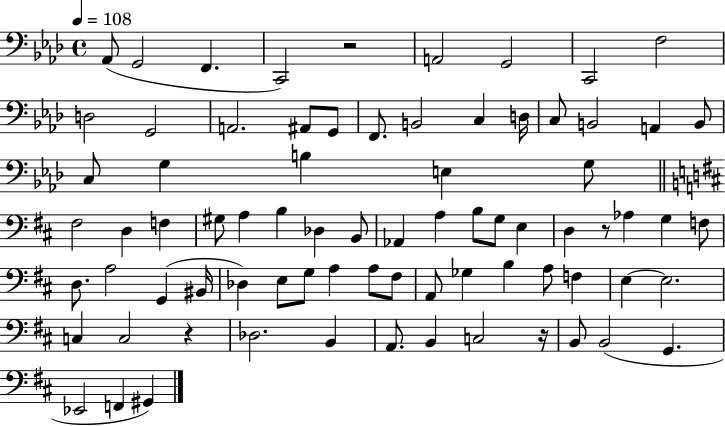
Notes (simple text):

Ab2/e G2/h F2/q. C2/h R/h A2/h G2/h C2/h F3/h D3/h G2/h A2/h. A#2/e G2/e F2/e. B2/h C3/q D3/s C3/e B2/h A2/q B2/e C3/e G3/q B3/q E3/q G3/e F#3/h D3/q F3/q G#3/e A3/q B3/q Db3/q B2/e Ab2/q A3/q B3/e G3/e E3/q D3/q R/e Ab3/q G3/q F3/e D3/e. A3/h G2/q B#2/s Db3/q E3/e G3/e A3/q A3/e F#3/e A2/e Gb3/q B3/q A3/e F3/q E3/q E3/h. C3/q C3/h R/q Db3/h. B2/q A2/e. B2/q C3/h R/s B2/e B2/h G2/q. Eb2/h F2/q G#2/q